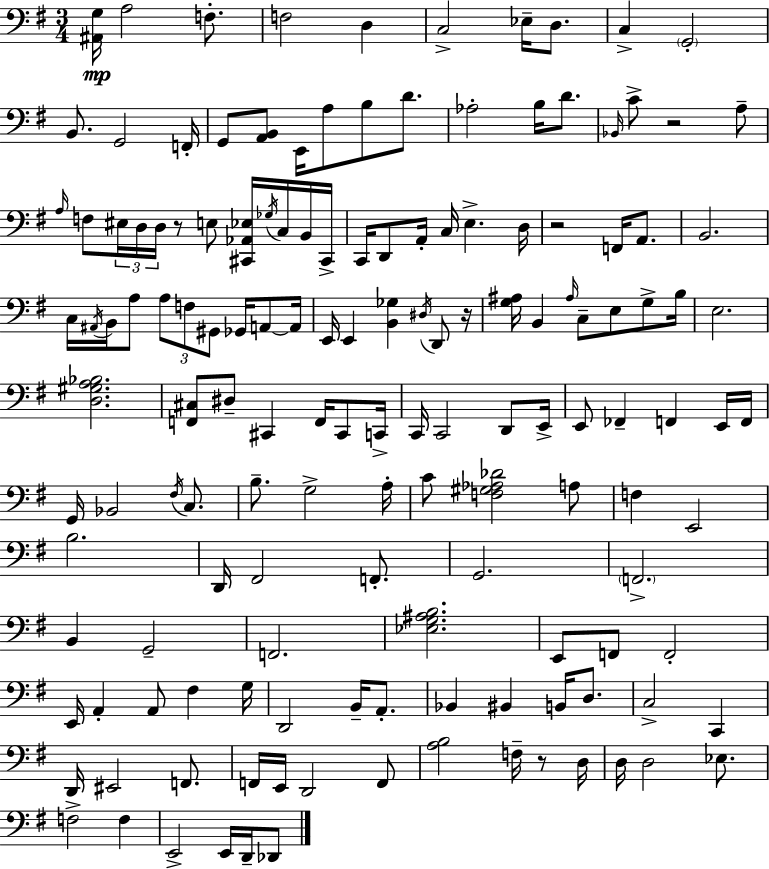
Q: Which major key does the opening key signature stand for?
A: G major